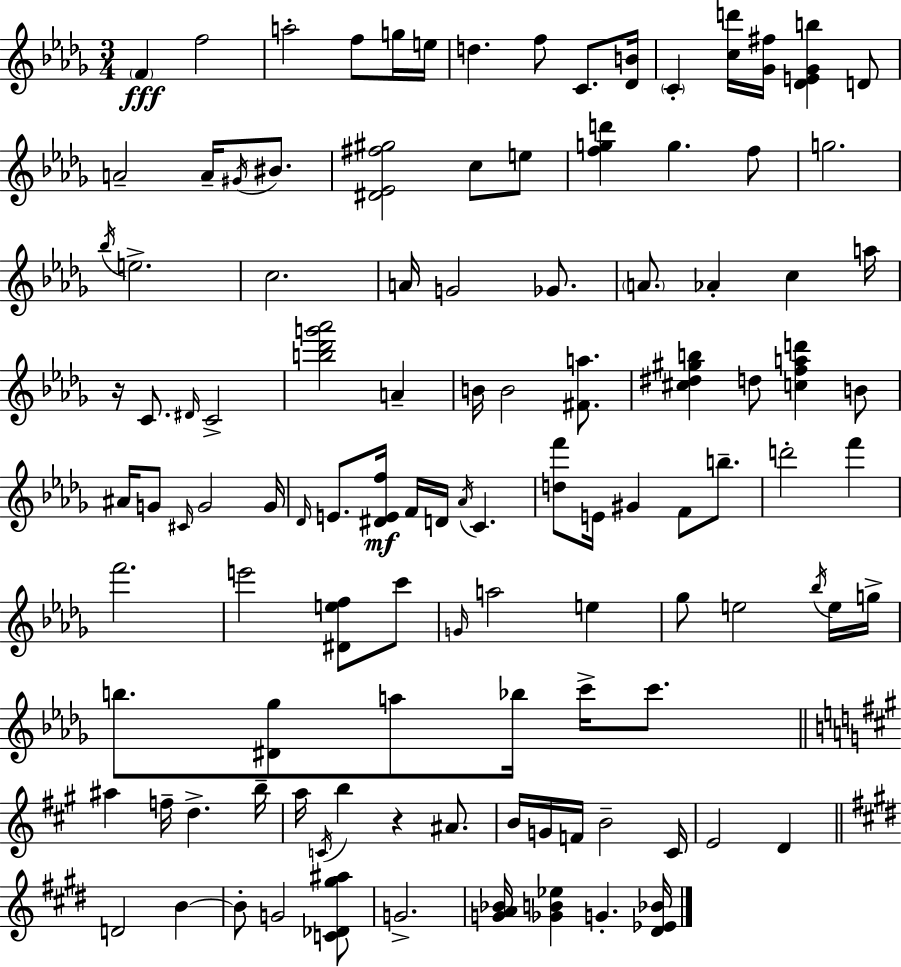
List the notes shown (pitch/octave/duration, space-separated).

F4/q F5/h A5/h F5/e G5/s E5/s D5/q. F5/e C4/e. [Db4,B4]/s C4/q [C5,D6]/s [Gb4,F#5]/s [Db4,E4,Gb4,B5]/q D4/e A4/h A4/s {G#4/s} B#4/e. [D#4,Eb4,F#5,G#5]/h C5/e E5/e [F5,G5,D6]/q G5/q. F5/e G5/h. {Bb5/s} E5/h. C5/h. A4/s G4/h Gb4/e. A4/e. Ab4/q C5/q A5/s R/s C4/e. {D#4/s} C4/h [B5,Db6,G6,Ab6]/h A4/q B4/s B4/h [F#4,A5]/e. [C#5,D#5,G#5,B5]/q D5/e [C5,F5,A5,D6]/q B4/e A#4/s G4/e {C#4/s} G4/h G4/s {Db4/s} E4/e. [D#4,E4,F5]/s F4/s D4/s {Ab4/s} C4/q. [D5,F6]/e E4/s G#4/q F4/e B5/e. D6/h F6/q F6/h. E6/h [D#4,E5,F5]/e C6/e {G4/s} A5/h E5/q Gb5/e E5/h {Bb5/s} E5/s G5/s B5/e. [D#4,Gb5]/e A5/e Bb5/s C6/s C6/e. A#5/q F5/s D5/q. B5/s A5/s {C4/s} B5/q R/q A#4/e. B4/s G4/s F4/s B4/h C#4/s E4/h D4/q D4/h B4/q B4/e G4/h [C4,Db4,G#5,A#5]/e G4/h. [G4,A4,Bb4]/s [Gb4,B4,Eb5]/q G4/q. [D#4,Eb4,Bb4]/s